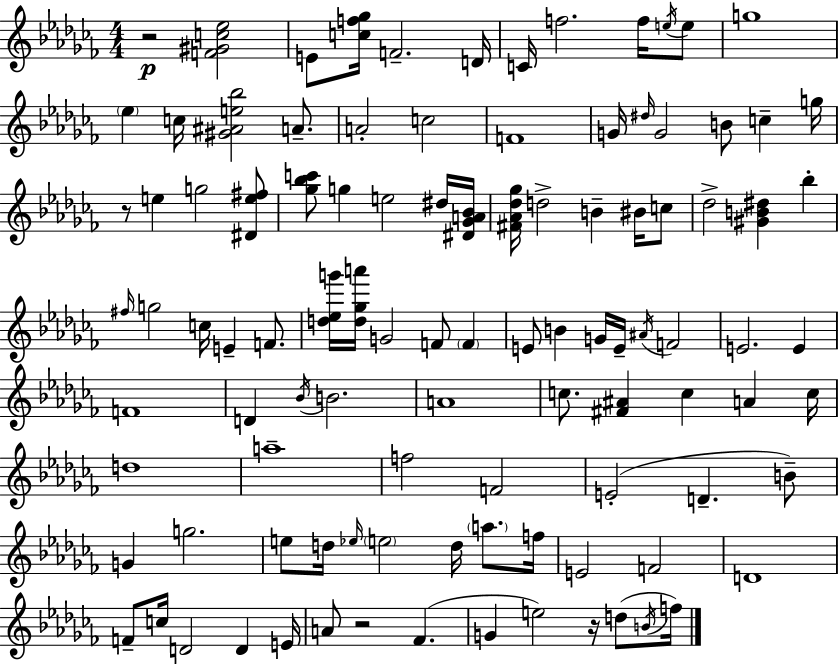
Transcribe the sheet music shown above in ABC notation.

X:1
T:
M:4/4
L:1/8
K:Abm
!p!z4 [=F^G=ce]4 | =E [=c=fg]/2 !tenuto!=F6 =D/2 | =C/2 =f6 =f/2 {/=e/2} =e | =g8 |
e2 =c/2 [^G^A=eb]4 !tenuto!=A3/2 | .=A4 =c4 | =F8 | =G/2 {^d/2} =G4 =B !tenuto!=c2 =g/2 |
z =e2 =g4 [^D=e^f] | [gb=c'] =g2 =e4 ^d/2 [^D_G=AB]/2 | [^FAdg]/2 !accent!=d4 !tenuto!=B2 ^B/2 =c | !accent!d4 [^G=B^d]2 ._b2 |
{^f/2} =g4 =c/2 !tenuto!=E2 =F3/2 | [=de=g']/2 [=d_g=a']/2 =G4 =F =F2 | =E =B2 =G/2 !tenuto!=E/2 {/^A/2} =F4 | =E6 =E2 |
=F8 | =D2 {/B/2} =B6 | =A8 | =c3/2 [^F^A]2 =c2 =A2 =c/2 |
=d8 | !tenuto!=a8 | =f4 =F4 | (.=E4 !tenuto!=D3 !tenuto!=B) |
=G2 =g6 | =e =d/2 {_e/2} =e4 =d/2 =a3/2 =f/2 | =E4 =F4 | =D8 |
!tenuto!=F =c/2 =D4 =D2 =E/2 | =A z4 (F3 | =G2 =e4) z/2 (=d {/=B/2} =f/2) |]